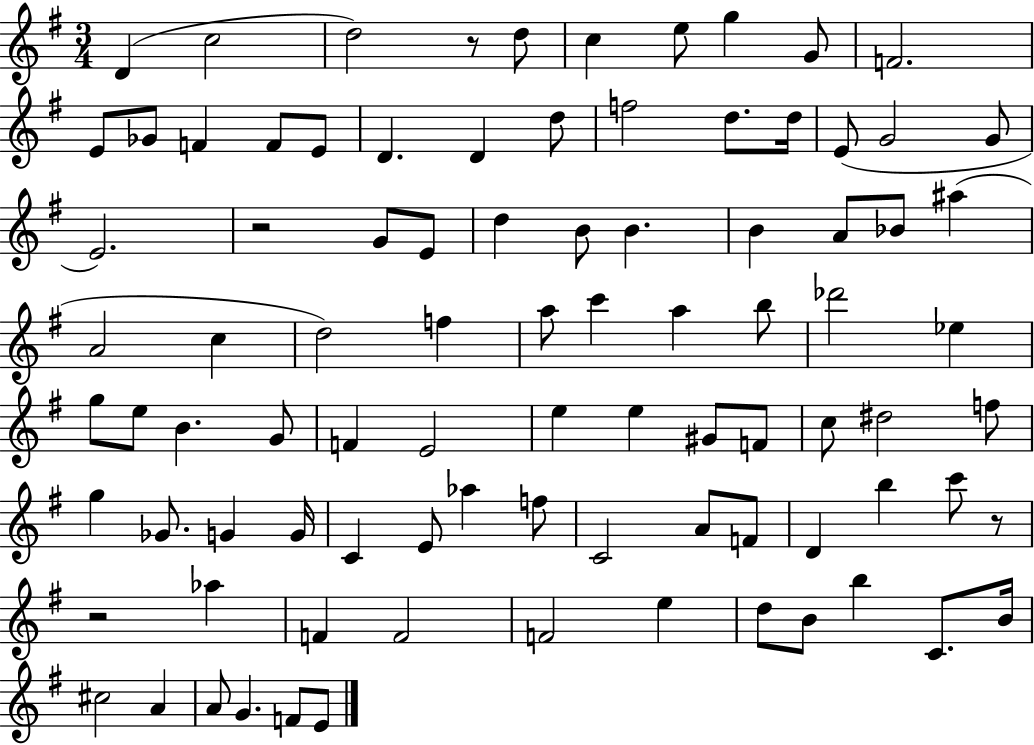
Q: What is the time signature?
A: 3/4